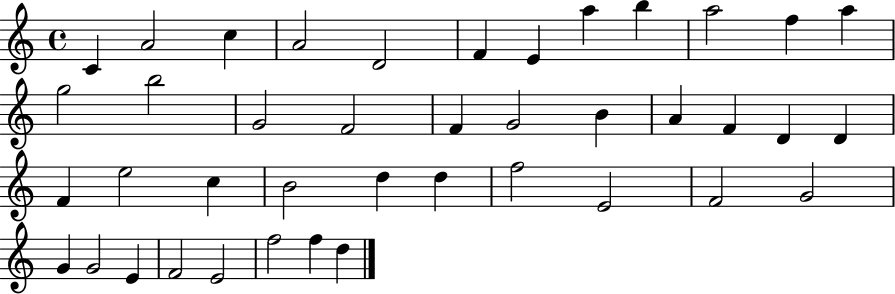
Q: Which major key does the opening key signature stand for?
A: C major